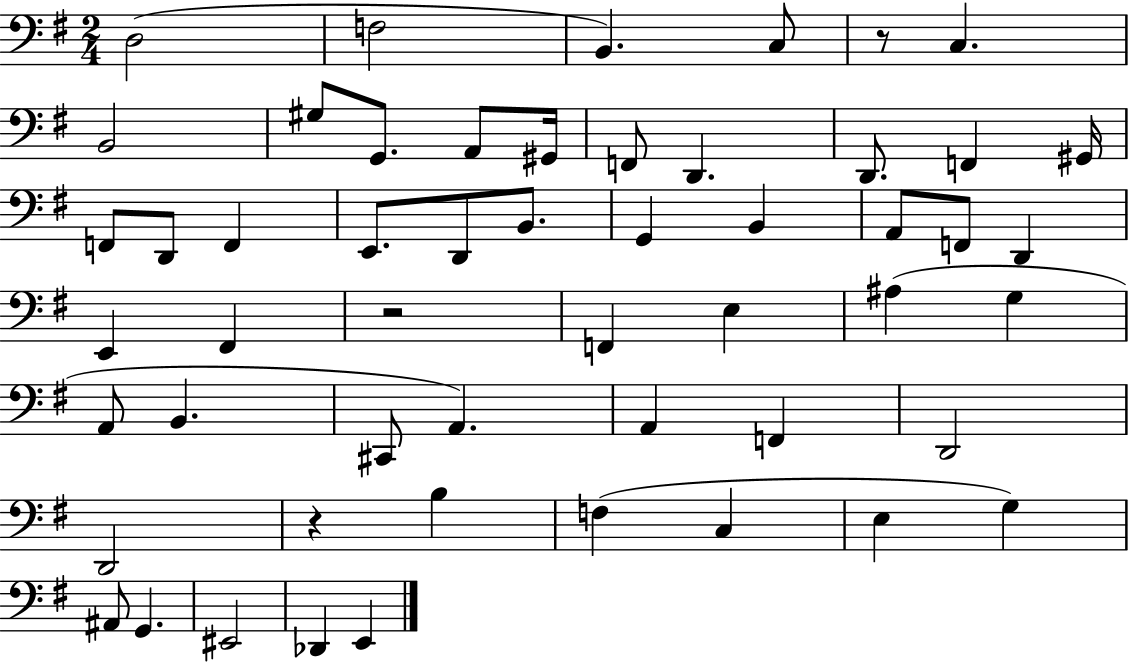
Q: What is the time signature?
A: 2/4